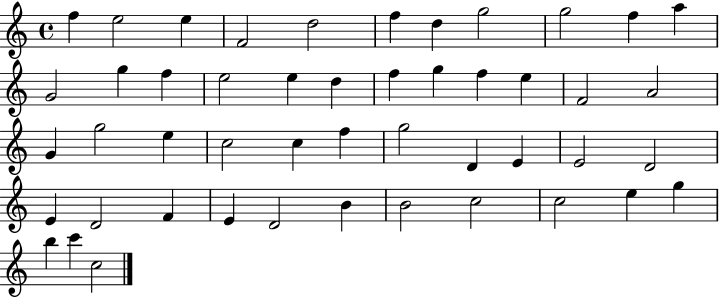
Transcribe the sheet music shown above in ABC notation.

X:1
T:
M:C
L:1/8
K:C
f2 e4 e2 | F4 d4 | f2 d2 g4 | g4 f2 a2 |
G4 g2 f2 | e4 e2 d2 | f2 g2 f2 e2 | F4 A4 |
G2 g4 e2 | c4 c2 f2 | g4 D2 E2 | E4 D4 |
E2 D4 F2 | E2 D4 B2 | B4 c4 | c4 e2 g2 |
b2 c'2 c4 |]